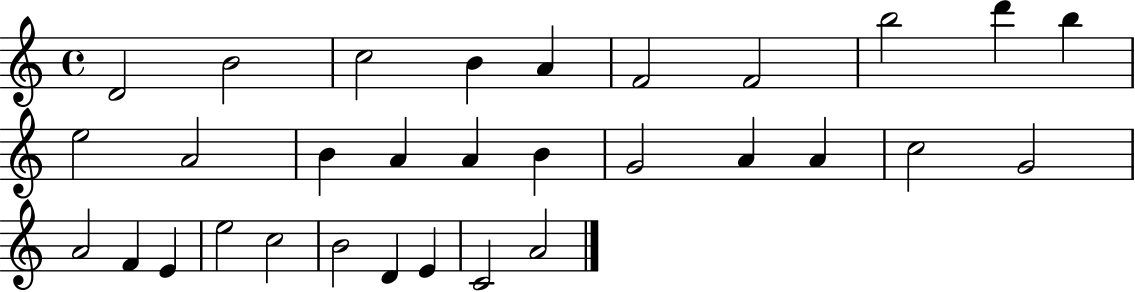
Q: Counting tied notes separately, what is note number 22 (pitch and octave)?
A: A4